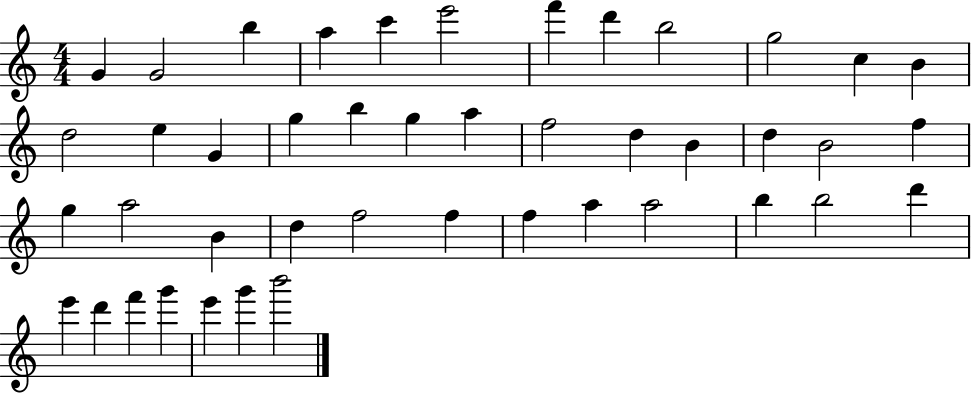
G4/q G4/h B5/q A5/q C6/q E6/h F6/q D6/q B5/h G5/h C5/q B4/q D5/h E5/q G4/q G5/q B5/q G5/q A5/q F5/h D5/q B4/q D5/q B4/h F5/q G5/q A5/h B4/q D5/q F5/h F5/q F5/q A5/q A5/h B5/q B5/h D6/q E6/q D6/q F6/q G6/q E6/q G6/q B6/h